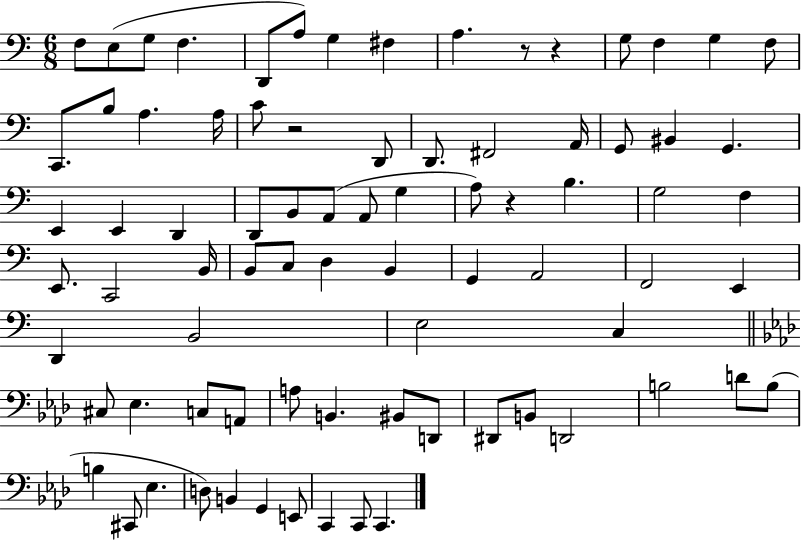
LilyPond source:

{
  \clef bass
  \numericTimeSignature
  \time 6/8
  \key c \major
  f8 e8( g8 f4. | d,8 a8) g4 fis4 | a4. r8 r4 | g8 f4 g4 f8 | \break c,8. b8 a4. a16 | c'8 r2 d,8 | d,8. fis,2 a,16 | g,8 bis,4 g,4. | \break e,4 e,4 d,4 | d,8 b,8 a,8( a,8 g4 | a8) r4 b4. | g2 f4 | \break e,8. c,2 b,16 | b,8 c8 d4 b,4 | g,4 a,2 | f,2 e,4 | \break d,4 b,2 | e2 c4 | \bar "||" \break \key aes \major cis8 ees4. c8 a,8 | a8 b,4. bis,8 d,8 | dis,8 b,8 d,2 | b2 d'8 b8( | \break b4 cis,8 ees4. | d8) b,4 g,4 e,8 | c,4 c,8 c,4. | \bar "|."
}